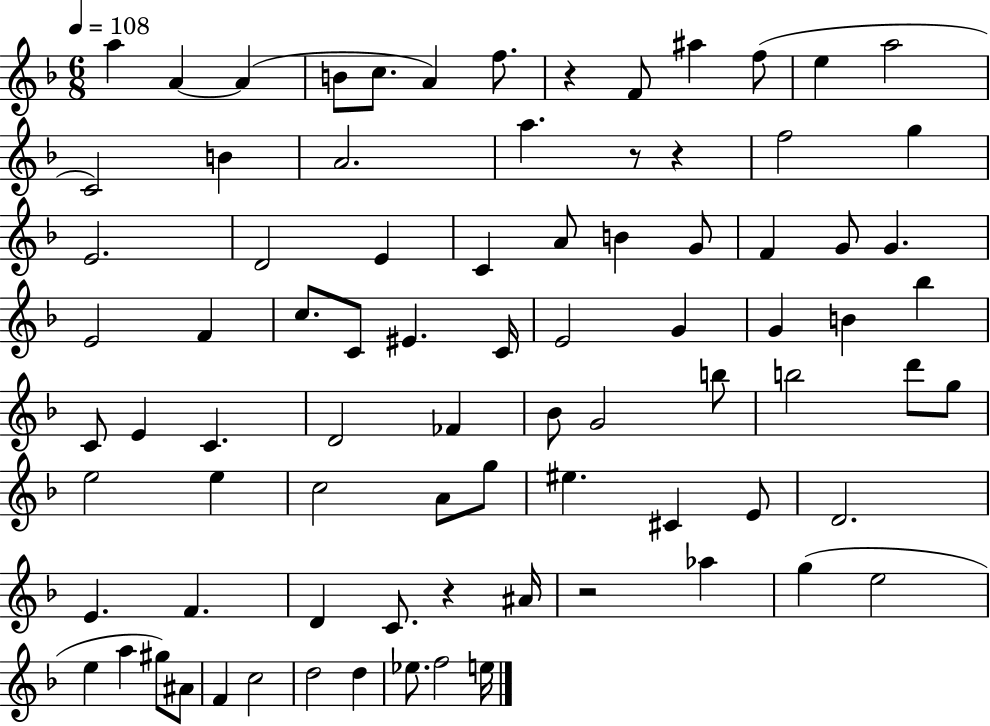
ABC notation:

X:1
T:
M:6/8
L:1/8
Q:1/4=108
K:F
a2 A2- (A2 | =B c3/2 A2) f3/2 | z2 F ^a2 (f | e2 a4 |
C4) =B2 | A6 | a3 z z2 | f4 g2 |
E6 | D4 E2 | C2 A =B2 G | F2 G G3 |
E4 F2 | c3/2 C ^E3 C/2 | E4 G2 | G2 =B2 _b2 |
C E2 C3 | D4 _F2 | B G4 =b | =b4 d' g |
e4 e2 | c4 A g | ^e3 ^C2 =E | D6 |
E3 F3 | D2 C3/2 z2 ^A/2 | z4 _a2 | (g2 e4 |
e2 a2 ^g) ^A | F2 c4 | d4 d2 | _e3/2 f4 =e/2 |]